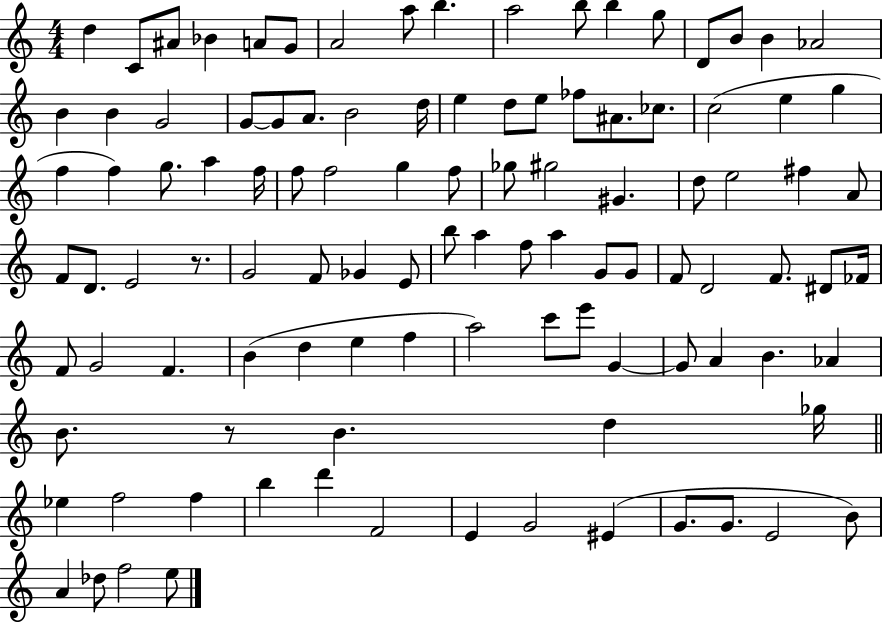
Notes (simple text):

D5/q C4/e A#4/e Bb4/q A4/e G4/e A4/h A5/e B5/q. A5/h B5/e B5/q G5/e D4/e B4/e B4/q Ab4/h B4/q B4/q G4/h G4/e G4/e A4/e. B4/h D5/s E5/q D5/e E5/e Fb5/e A#4/e. Cb5/e. C5/h E5/q G5/q F5/q F5/q G5/e. A5/q F5/s F5/e F5/h G5/q F5/e Gb5/e G#5/h G#4/q. D5/e E5/h F#5/q A4/e F4/e D4/e. E4/h R/e. G4/h F4/e Gb4/q E4/e B5/e A5/q F5/e A5/q G4/e G4/e F4/e D4/h F4/e. D#4/e Fb4/s F4/e G4/h F4/q. B4/q D5/q E5/q F5/q A5/h C6/e E6/e G4/q G4/e A4/q B4/q. Ab4/q B4/e. R/e B4/q. D5/q Gb5/s Eb5/q F5/h F5/q B5/q D6/q F4/h E4/q G4/h E#4/q G4/e. G4/e. E4/h B4/e A4/q Db5/e F5/h E5/e